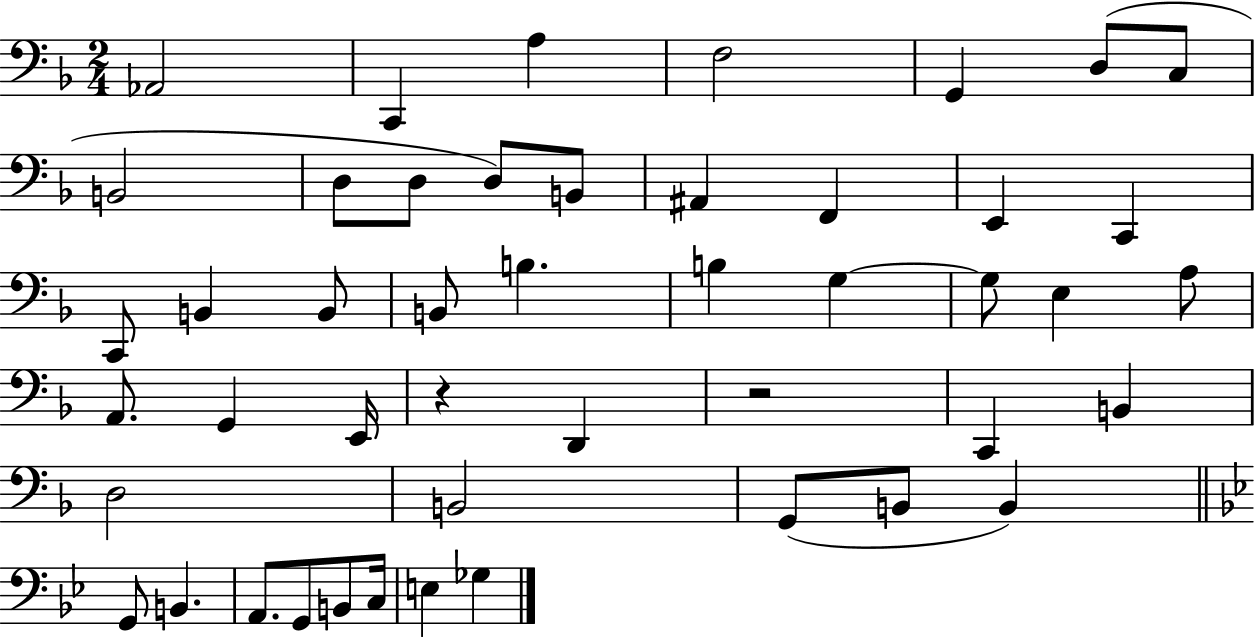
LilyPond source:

{
  \clef bass
  \numericTimeSignature
  \time 2/4
  \key f \major
  aes,2 | c,4 a4 | f2 | g,4 d8( c8 | \break b,2 | d8 d8 d8) b,8 | ais,4 f,4 | e,4 c,4 | \break c,8 b,4 b,8 | b,8 b4. | b4 g4~ | g8 e4 a8 | \break a,8. g,4 e,16 | r4 d,4 | r2 | c,4 b,4 | \break d2 | b,2 | g,8( b,8 b,4) | \bar "||" \break \key g \minor g,8 b,4. | a,8. g,8 b,8 c16 | e4 ges4 | \bar "|."
}